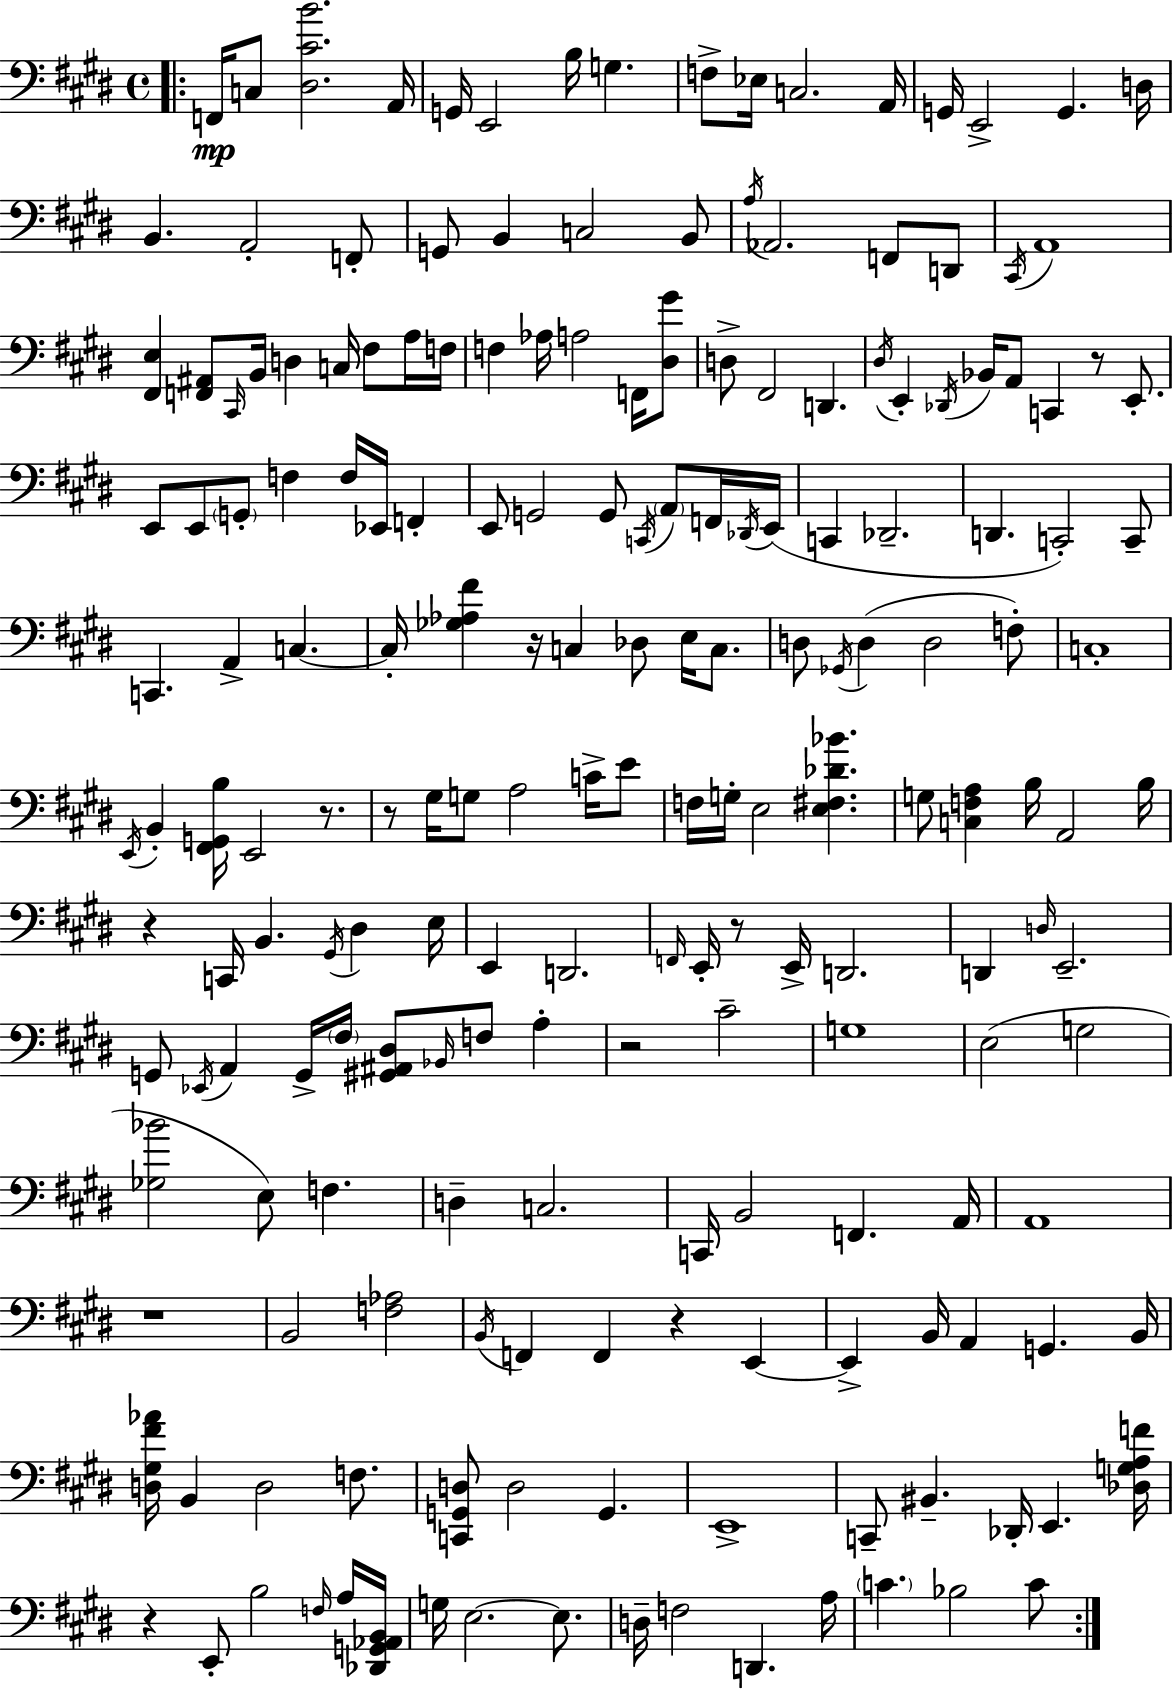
F2/s C3/e [D#3,C#4,B4]/h. A2/s G2/s E2/h B3/s G3/q. F3/e Eb3/s C3/h. A2/s G2/s E2/h G2/q. D3/s B2/q. A2/h F2/e G2/e B2/q C3/h B2/e {A3/s} Ab2/h. F2/e D2/e {C#2/s} A2/w [F#2,E3]/q [F2,A#2]/e {C#2/s} B2/s D3/q C3/s F#3/e A3/s F3/s F3/q Ab3/s A3/h F2/s [D#3,G#4]/e D3/e F#2/h D2/q. {D#3/s} E2/q {Db2/s} Bb2/s A2/e C2/q R/e E2/e. E2/e E2/e G2/e F3/q F3/s Eb2/s F2/q E2/e G2/h G2/e {C2/s} A2/e F2/s {Db2/s} E2/s C2/q Db2/h. D2/q. C2/h C2/e C2/q. A2/q C3/q. C3/s [Gb3,Ab3,F#4]/q R/s C3/q Db3/e E3/s C3/e. D3/e {Gb2/s} D3/q D3/h F3/e C3/w {E2/s} B2/q [F#2,G2,B3]/s E2/h R/e. R/e G#3/s G3/e A3/h C4/s E4/e F3/s G3/s E3/h [E3,F#3,Db4,Bb4]/q. G3/e [C3,F3,A3]/q B3/s A2/h B3/s R/q C2/s B2/q. {G#2/s} D#3/q E3/s E2/q D2/h. {F2/s} E2/s R/e E2/s D2/h. D2/q {D3/s} E2/h. G2/e {Eb2/s} A2/q G2/s F#3/s [G#2,A#2,D#3]/e {Bb2/s} F3/e A3/q R/h C#4/h G3/w E3/h G3/h [Gb3,Bb4]/h E3/e F3/q. D3/q C3/h. C2/s B2/h F2/q. A2/s A2/w R/w B2/h [F3,Ab3]/h {B2/s} F2/q F2/q R/q E2/q E2/q B2/s A2/q G2/q. B2/s [D3,G#3,F#4,Ab4]/s B2/q D3/h F3/e. [C2,G2,D3]/e D3/h G2/q. E2/w C2/e B#2/q. Db2/s E2/q. [Db3,G3,A3,F4]/s R/q E2/e B3/h {F3/s} A3/s [Db2,G2,Ab2,B2]/s G3/s E3/h. E3/e. D3/s F3/h D2/q. A3/s C4/q. Bb3/h C4/e